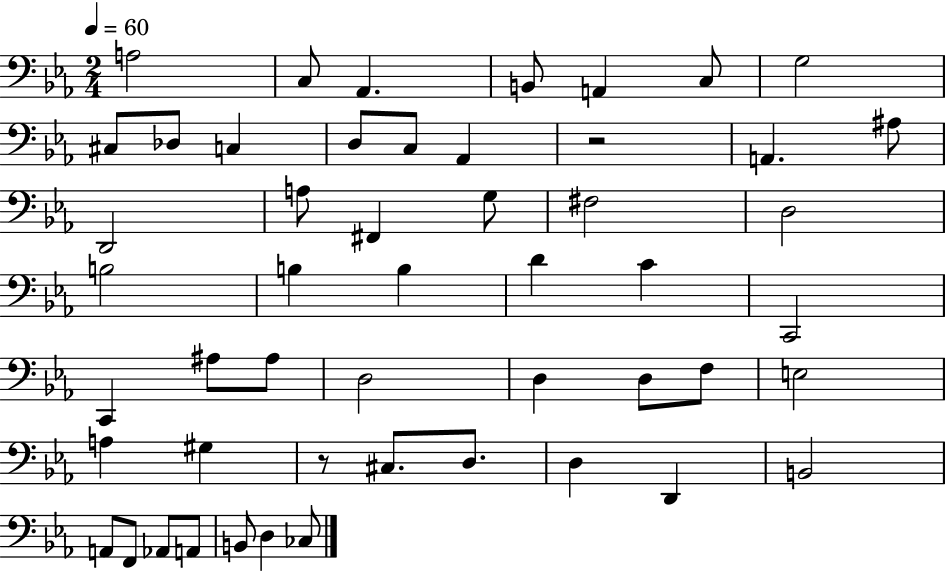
A3/h C3/e Ab2/q. B2/e A2/q C3/e G3/h C#3/e Db3/e C3/q D3/e C3/e Ab2/q R/h A2/q. A#3/e D2/h A3/e F#2/q G3/e F#3/h D3/h B3/h B3/q B3/q D4/q C4/q C2/h C2/q A#3/e A#3/e D3/h D3/q D3/e F3/e E3/h A3/q G#3/q R/e C#3/e. D3/e. D3/q D2/q B2/h A2/e F2/e Ab2/e A2/e B2/e D3/q Cb3/e